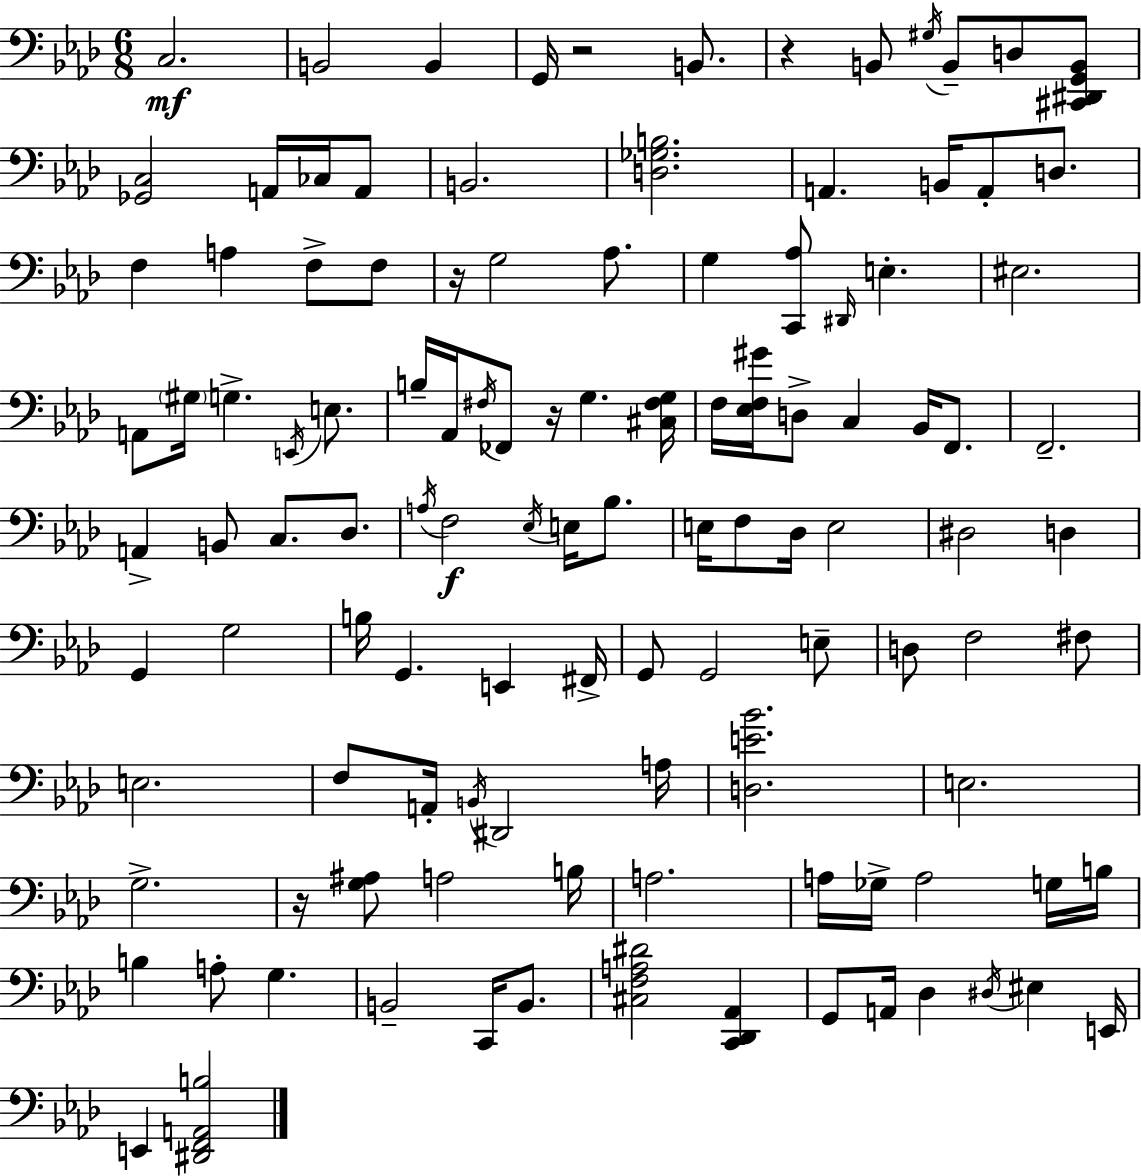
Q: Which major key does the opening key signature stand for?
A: Ab major